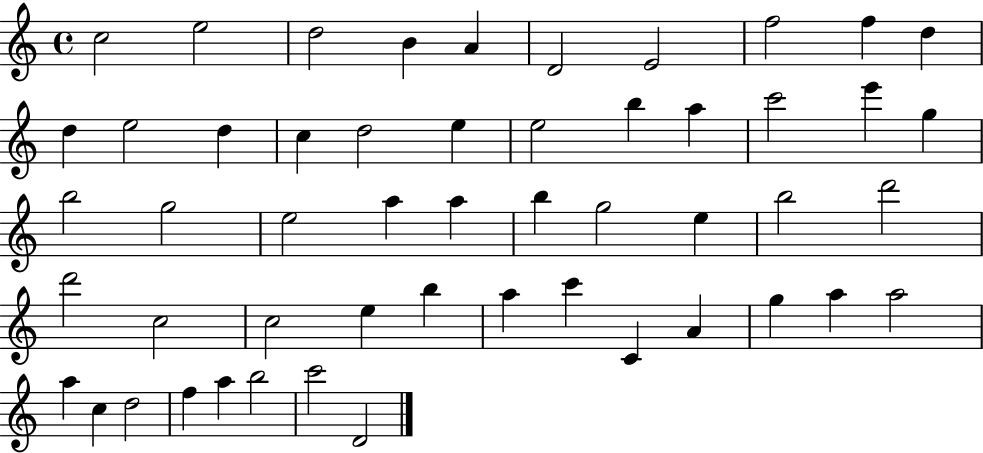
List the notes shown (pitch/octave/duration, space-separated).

C5/h E5/h D5/h B4/q A4/q D4/h E4/h F5/h F5/q D5/q D5/q E5/h D5/q C5/q D5/h E5/q E5/h B5/q A5/q C6/h E6/q G5/q B5/h G5/h E5/h A5/q A5/q B5/q G5/h E5/q B5/h D6/h D6/h C5/h C5/h E5/q B5/q A5/q C6/q C4/q A4/q G5/q A5/q A5/h A5/q C5/q D5/h F5/q A5/q B5/h C6/h D4/h